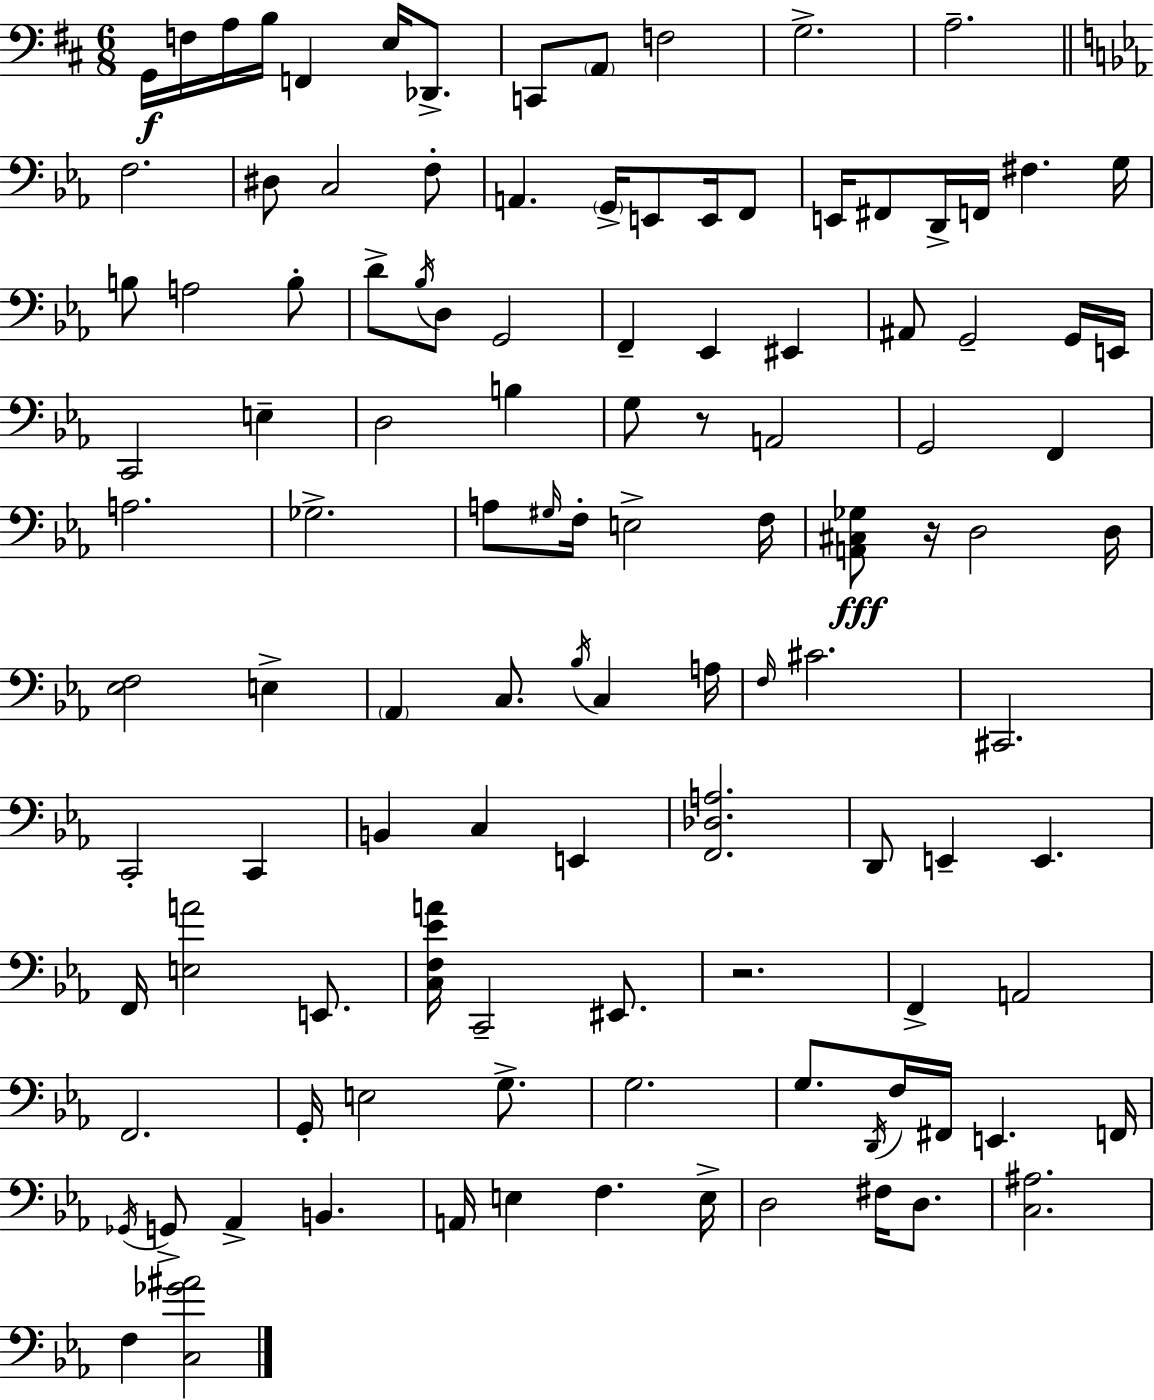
G2/s F3/s A3/s B3/s F2/q E3/s Db2/e. C2/e A2/e F3/h G3/h. A3/h. F3/h. D#3/e C3/h F3/e A2/q. G2/s E2/e E2/s F2/e E2/s F#2/e D2/s F2/s F#3/q. G3/s B3/e A3/h B3/e D4/e {Bb3/s} D3/e G2/h F2/q Eb2/q E#2/q A#2/e G2/h G2/s E2/s C2/h E3/q D3/h B3/q G3/e R/e A2/h G2/h F2/q A3/h. Gb3/h. A3/e {G#3/s} F3/s E3/h F3/s [A2,C#3,Gb3]/e R/s D3/h D3/s [Eb3,F3]/h E3/q Ab2/q C3/e. {Bb3/s} C3/q A3/s {F3/s} C#4/h. C#2/h. C2/h C2/q B2/q C3/q E2/q [F2,Db3,A3]/h. D2/e E2/q E2/q. F2/s [E3,A4]/h E2/e. [C3,F3,Eb4,A4]/s C2/h E#2/e. R/h. F2/q A2/h F2/h. G2/s E3/h G3/e. G3/h. G3/e. {D2/s} F3/s F#2/s E2/q. F2/s {Gb2/s} G2/e Ab2/q B2/q. A2/s E3/q F3/q. E3/s D3/h F#3/s D3/e. [C3,A#3]/h. F3/q [C3,Gb4,A#4]/h